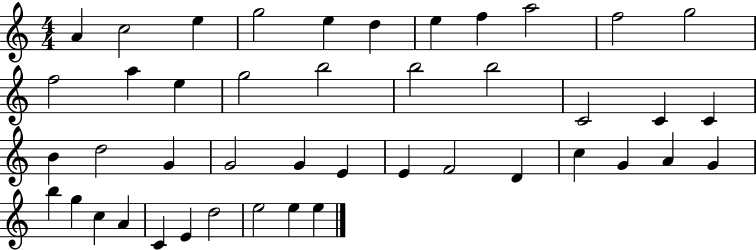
X:1
T:
M:4/4
L:1/8
K:C
A2 c4 e2 | g4 e2 d2 | e2 f2 a4 | f4 g4 |
f4 a2 e2 | g4 b4 | b4 b4 | C4 C2 C2 |
B2 d4 G2 | G4 G2 E2 | E2 F4 D2 | c2 G2 A2 G2 |
b2 g2 c2 A2 | C2 E2 d4 | e4 e2 e2 |]